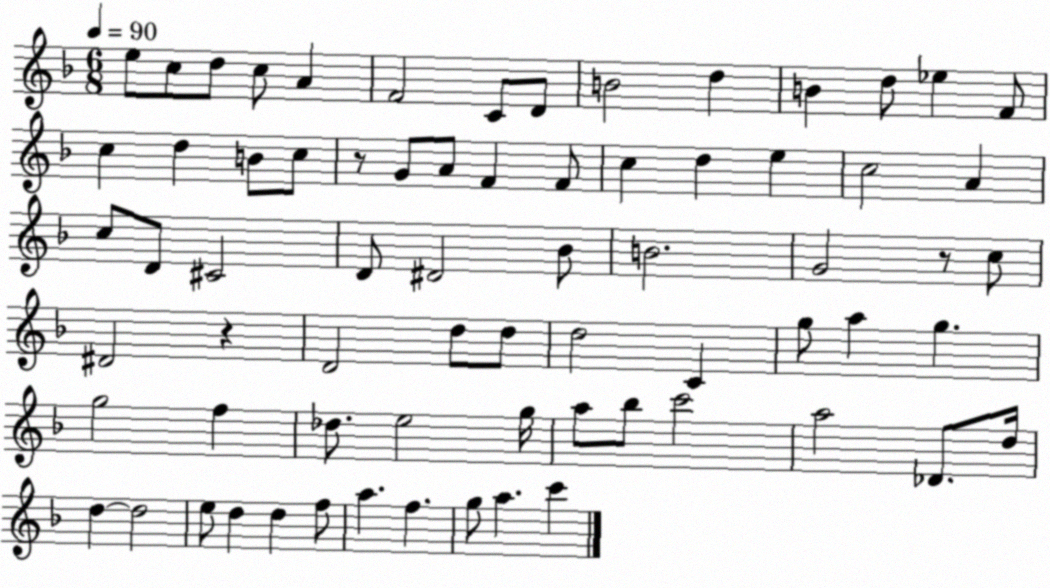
X:1
T:
M:6/8
L:1/8
Q:1/4=90
K:F
e c d c A2 | F4 C D | =B4 d2 | =B2 d _e2 F |
c2 d2 =B c | z G A F2 F | c2 d2 e2 | c4 A2 |
c D ^C4 | D ^D4 B | =B6 | G4 z c |
^D4 z2 | D4 d d | d4 C2 | g a2 g3 |
g4 f2 | _d3/2 e4 g/2 | a b c'4 | a4 _D3/2 =d/2 |
d2- d4 | e d2 d2 f | a3 f3 | g a3 c'2 |]